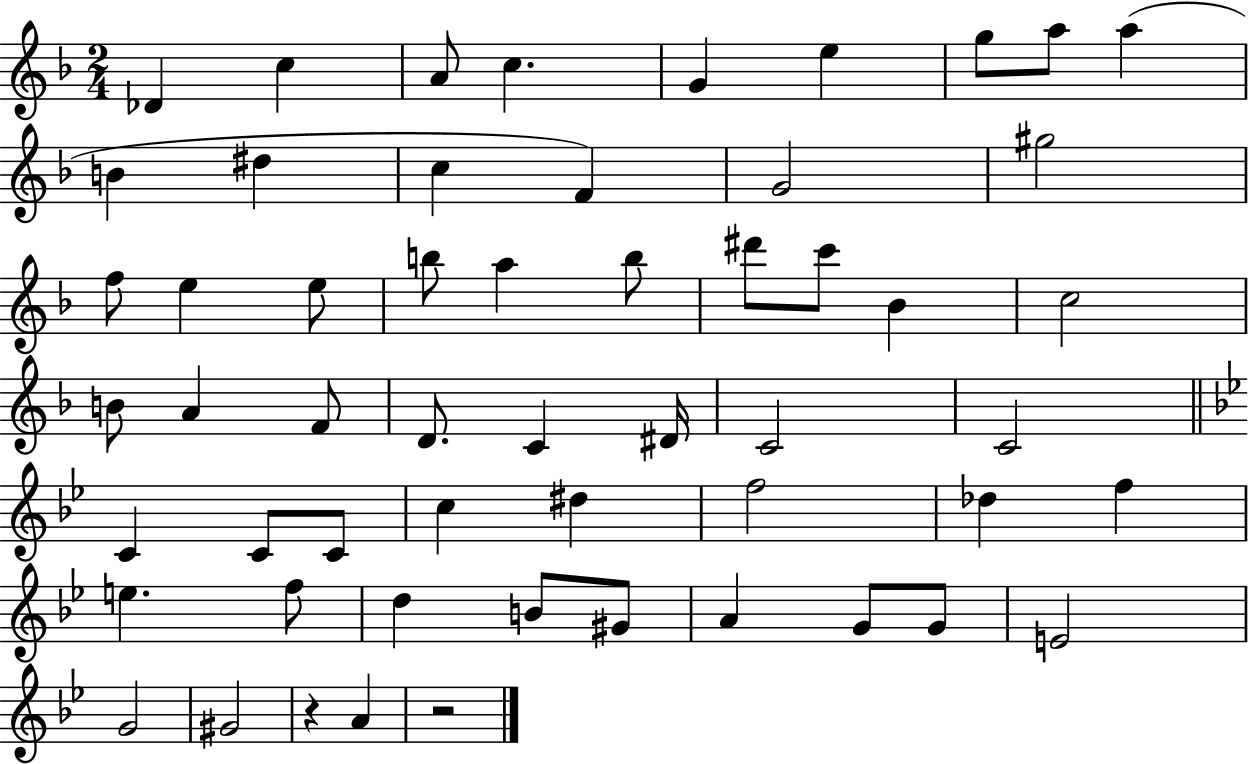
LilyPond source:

{
  \clef treble
  \numericTimeSignature
  \time 2/4
  \key f \major
  des'4 c''4 | a'8 c''4. | g'4 e''4 | g''8 a''8 a''4( | \break b'4 dis''4 | c''4 f'4) | g'2 | gis''2 | \break f''8 e''4 e''8 | b''8 a''4 b''8 | dis'''8 c'''8 bes'4 | c''2 | \break b'8 a'4 f'8 | d'8. c'4 dis'16 | c'2 | c'2 | \break \bar "||" \break \key bes \major c'4 c'8 c'8 | c''4 dis''4 | f''2 | des''4 f''4 | \break e''4. f''8 | d''4 b'8 gis'8 | a'4 g'8 g'8 | e'2 | \break g'2 | gis'2 | r4 a'4 | r2 | \break \bar "|."
}